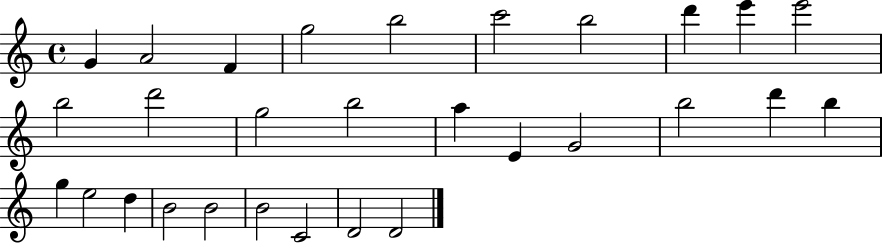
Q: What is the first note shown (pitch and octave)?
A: G4